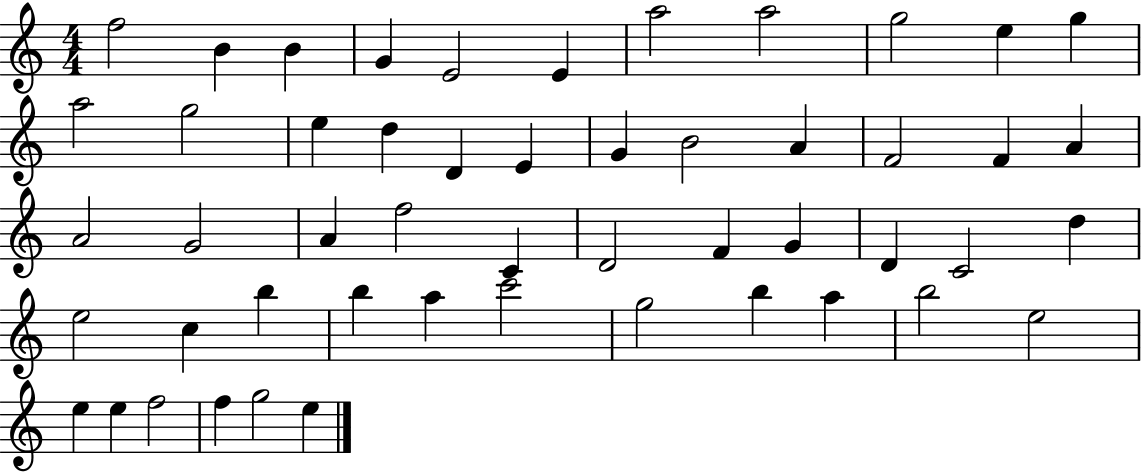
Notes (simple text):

F5/h B4/q B4/q G4/q E4/h E4/q A5/h A5/h G5/h E5/q G5/q A5/h G5/h E5/q D5/q D4/q E4/q G4/q B4/h A4/q F4/h F4/q A4/q A4/h G4/h A4/q F5/h C4/q D4/h F4/q G4/q D4/q C4/h D5/q E5/h C5/q B5/q B5/q A5/q C6/h G5/h B5/q A5/q B5/h E5/h E5/q E5/q F5/h F5/q G5/h E5/q